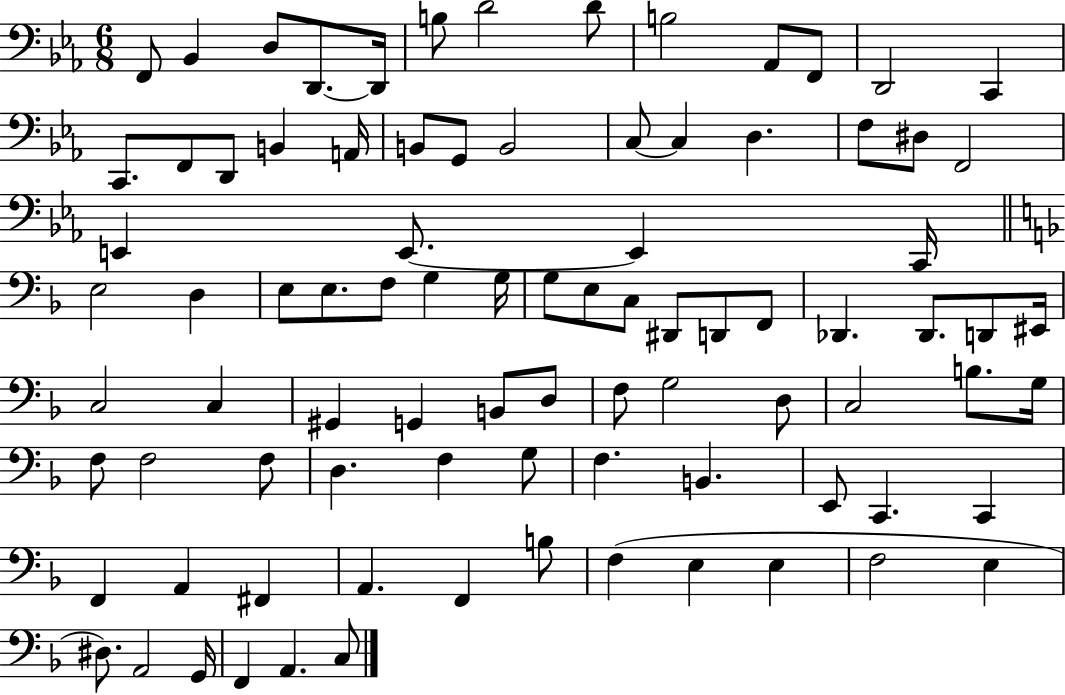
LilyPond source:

{
  \clef bass
  \numericTimeSignature
  \time 6/8
  \key ees \major
  f,8 bes,4 d8 d,8.~ d,16 | b8 d'2 d'8 | b2 aes,8 f,8 | d,2 c,4 | \break c,8. f,8 d,8 b,4 a,16 | b,8 g,8 b,2 | c8~ c4 d4. | f8 dis8 f,2 | \break e,4 e,8.~ e,4 c,16 | \bar "||" \break \key d \minor e2 d4 | e8 e8. f8 g4 g16 | g8 e8 c8 dis,8 d,8 f,8 | des,4. des,8. d,8 eis,16 | \break c2 c4 | gis,4 g,4 b,8 d8 | f8 g2 d8 | c2 b8. g16 | \break f8 f2 f8 | d4. f4 g8 | f4. b,4. | e,8 c,4. c,4 | \break f,4 a,4 fis,4 | a,4. f,4 b8 | f4( e4 e4 | f2 e4 | \break dis8.) a,2 g,16 | f,4 a,4. c8 | \bar "|."
}